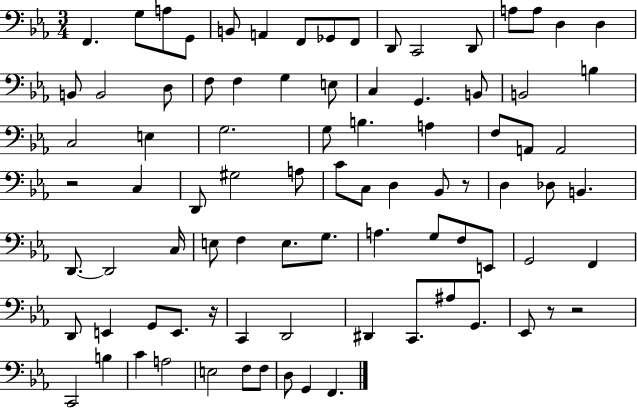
F2/q. G3/e A3/e G2/e B2/e A2/q F2/e Gb2/e F2/e D2/e C2/h D2/e A3/e A3/e D3/q D3/q B2/e B2/h D3/e F3/e F3/q G3/q E3/e C3/q G2/q. B2/e B2/h B3/q C3/h E3/q G3/h. G3/e B3/q. A3/q F3/e A2/e A2/h R/h C3/q D2/e G#3/h A3/e C4/e C3/e D3/q Bb2/e R/e D3/q Db3/e B2/q. D2/e. D2/h C3/s E3/e F3/q E3/e. G3/e. A3/q. G3/e F3/e E2/e G2/h F2/q D2/e E2/q G2/e E2/e. R/s C2/q D2/h D#2/q C2/e. A#3/e G2/e. Eb2/e R/e R/h C2/h B3/q C4/q A3/h E3/h F3/e F3/e D3/e G2/q F2/q.